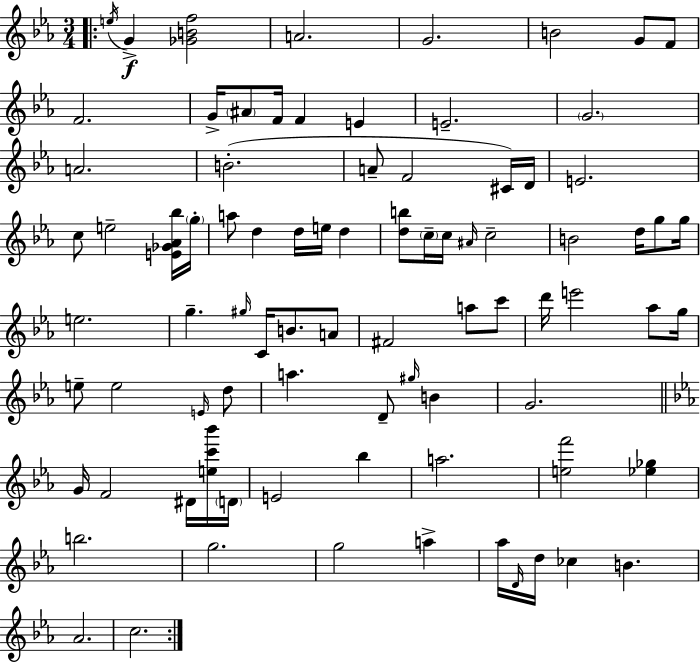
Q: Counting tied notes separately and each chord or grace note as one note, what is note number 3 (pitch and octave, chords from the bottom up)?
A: [Gb4,B4,F5]